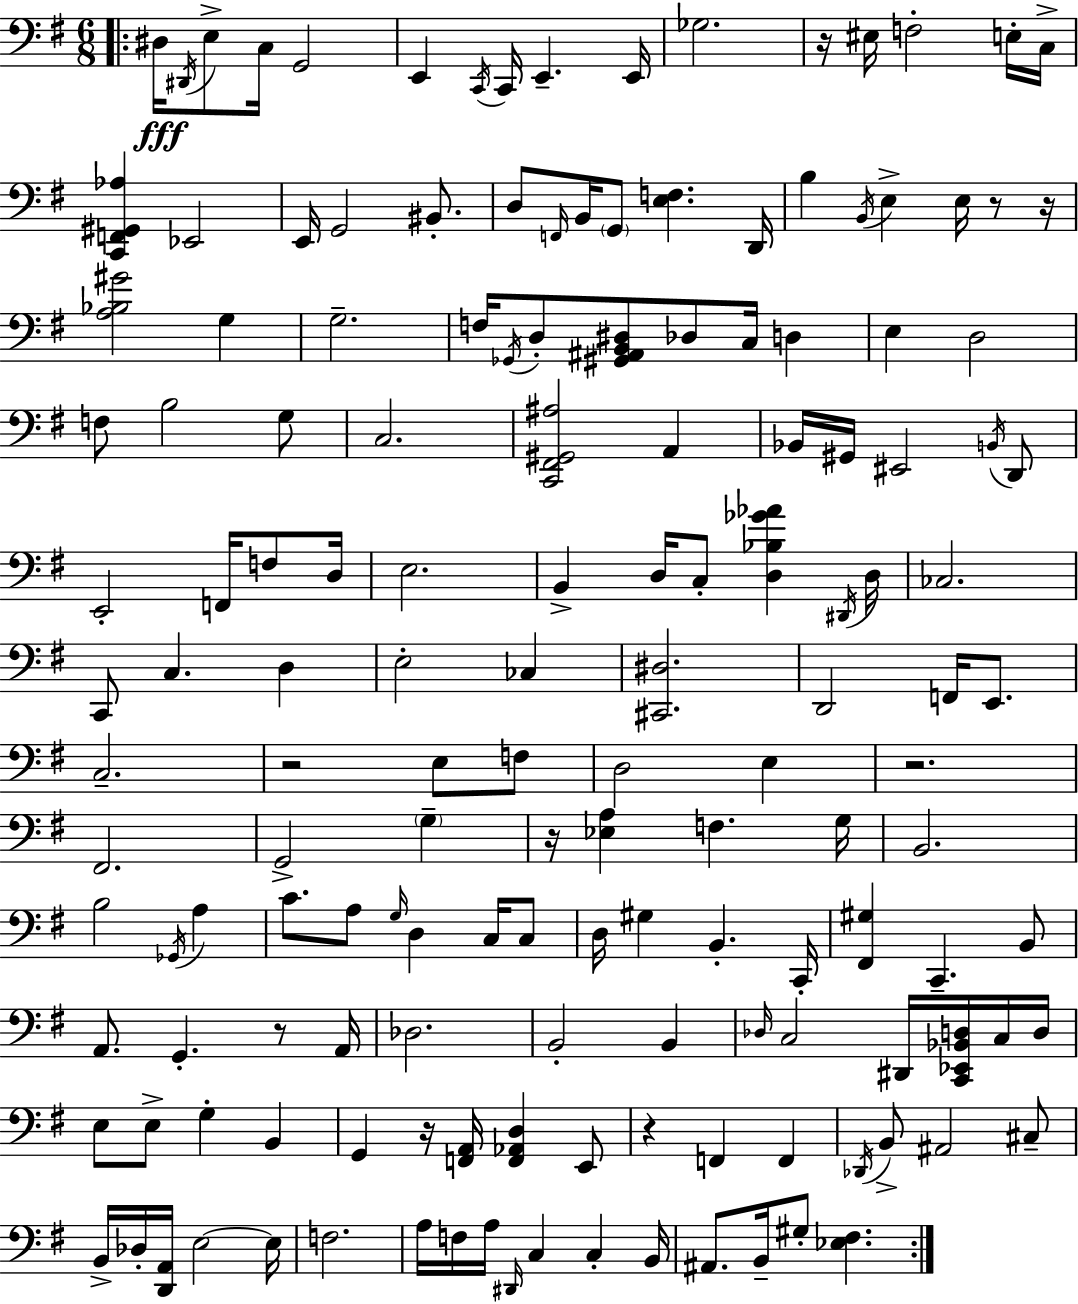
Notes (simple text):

D#3/s {D#2/s} E3/e C3/s G2/h E2/q {C2/s} C2/s E2/q. E2/s Gb3/h. R/s E#3/s F3/h E3/s C3/s [C2,F2,G#2,Ab3]/q Eb2/h E2/s G2/h B#2/e. D3/e {F2/s} B2/s G2/e [E3,F3]/q. D2/s B3/q {B2/s} E3/q E3/s R/e R/s [A3,Bb3,G#4]/h G3/q G3/h. F3/s {Gb2/s} D3/e [G#2,A#2,B2,D#3]/e Db3/e C3/s D3/q E3/q D3/h F3/e B3/h G3/e C3/h. [C2,F#2,G#2,A#3]/h A2/q Bb2/s G#2/s E#2/h {B2/s} D2/e E2/h F2/s F3/e D3/s E3/h. B2/q D3/s C3/e [D3,Bb3,Gb4,Ab4]/q {D#2/s} D3/s Cb3/h. C2/e C3/q. D3/q E3/h Cb3/q [C#2,D#3]/h. D2/h F2/s E2/e. C3/h. R/h E3/e F3/e D3/h E3/q R/h. F#2/h. G2/h G3/q R/s [Eb3,A3]/q F3/q. G3/s B2/h. B3/h {Gb2/s} A3/q C4/e. A3/e {G3/s} D3/q C3/s C3/e D3/s G#3/q B2/q. C2/s [F#2,G#3]/q C2/q. B2/e A2/e. G2/q. R/e A2/s Db3/h. B2/h B2/q {Db3/s} C3/h D#2/s [C2,Eb2,Bb2,D3]/s C3/s D3/s E3/e E3/e G3/q B2/q G2/q R/s [F2,A2]/s [F2,Ab2,D3]/q E2/e R/q F2/q F2/q {Db2/s} B2/e A#2/h C#3/e B2/s Db3/s [D2,A2]/s E3/h E3/s F3/h. A3/s F3/s A3/s {D#2/s} C3/q C3/q B2/s A#2/e. B2/s G#3/e [Eb3,F#3]/q.